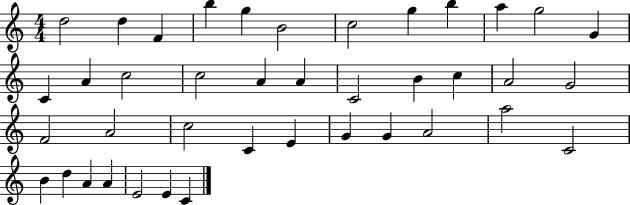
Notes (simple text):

D5/h D5/q F4/q B5/q G5/q B4/h C5/h G5/q B5/q A5/q G5/h G4/q C4/q A4/q C5/h C5/h A4/q A4/q C4/h B4/q C5/q A4/h G4/h F4/h A4/h C5/h C4/q E4/q G4/q G4/q A4/h A5/h C4/h B4/q D5/q A4/q A4/q E4/h E4/q C4/q